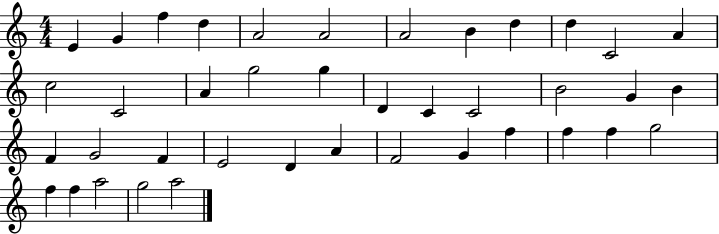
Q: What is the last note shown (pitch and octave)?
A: A5